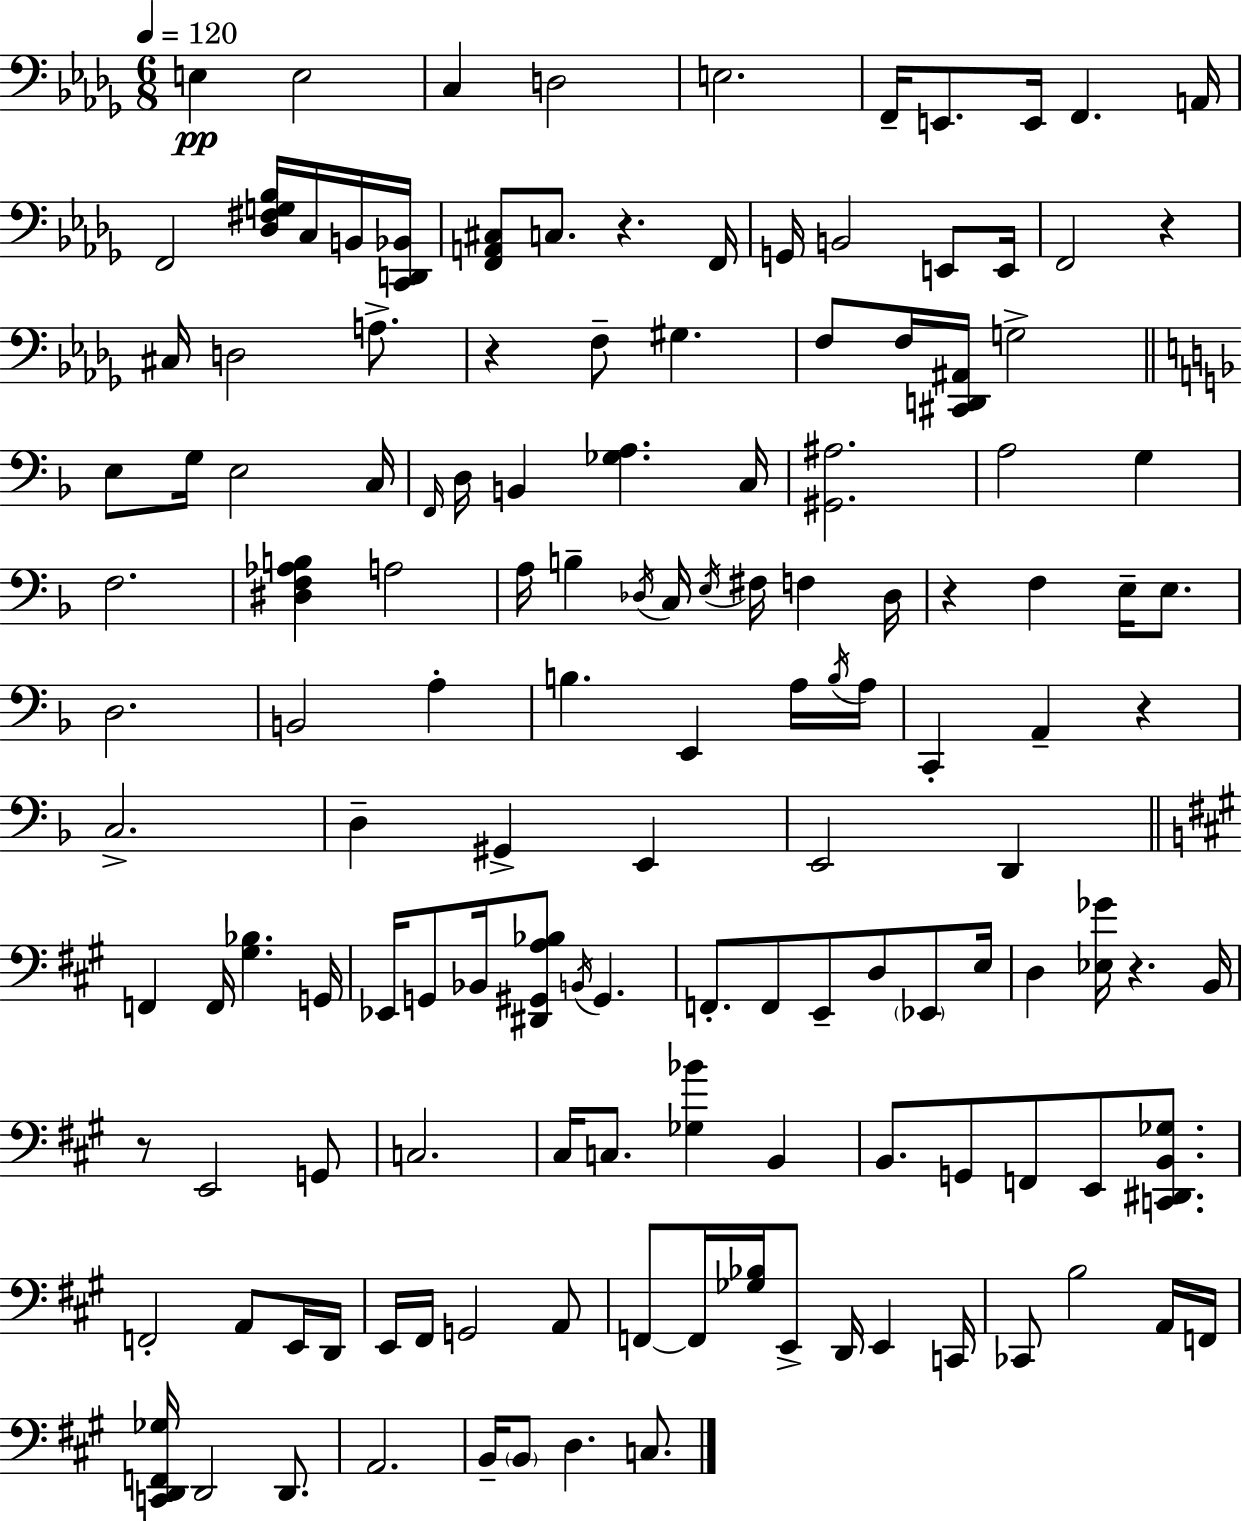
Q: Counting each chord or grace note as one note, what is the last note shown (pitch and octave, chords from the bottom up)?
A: C3